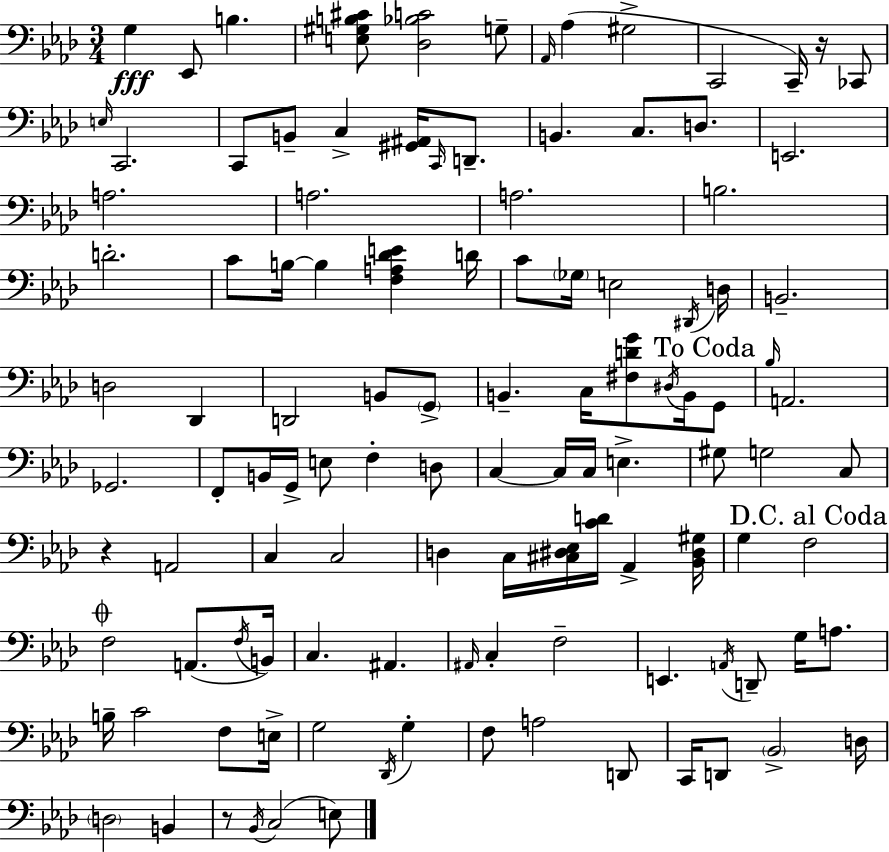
{
  \clef bass
  \numericTimeSignature
  \time 3/4
  \key f \minor
  g4\fff ees,8 b4. | <e gis b cis'>8 <des bes c'>2 g8-- | \grace { aes,16 } aes4( gis2-> | c,2 c,16--) r16 ces,8 | \break \grace { e16 } c,2. | c,8 b,8-- c4-> <gis, ais,>16 \grace { c,16 } d,8.-- | b,4. c8. d8. | e,2. | \break a2. | a2. | a2. | b2. | \break d'2.-. | c'8 b16~ b4 <f a des' e'>4 d'16 | c'8 \parenthesize ges16 e2 \acciaccatura { dis,16 } d16 | b,2.-- | \break d2 des,4 | d,2 b,8 \parenthesize g,8-> | b,4.-- c16 <fis d' g'>8 \acciaccatura { dis16 } b,16 g,8 | \once \override Score.RehearsalMark.break-visibility = #begin-of-line-invisible \once \override Score.RehearsalMark.self-alignment-X = #RIGHT \mark "To Coda" \grace { bes16 } a,2. | \break ges,2. | f,8-. b,16 g,16-> e8 f4-. d8 | c4~ c16 c16 e4.-> | gis8 g2 c8 | \break r4 a,2 | c4 c2 | d4 c16 <cis dis ees>16 <c' d'>16 aes,4-> <bes, dis gis>16 | g4 f2 | \break \once \override Score.RehearsalMark.break-visibility = #begin-of-line-invisible \once \override Score.RehearsalMark.self-alignment-X = #RIGHT \mark "D.C. al Coda" <>^\markup { \musicglyph "scripts.coda" } f2 a,8.( \acciaccatura { f16 } b,16) | c4. ais,4. | \grace { ais,16 } c4-. f2-- | e,4. \acciaccatura { a,16 } d,8-- g16 a8. | \break b16-- c'2 f8 e16-> | g2 \acciaccatura { des,16 } g4-. | f8 a2 d,8 | c,16 d,8 \parenthesize bes,2-> d16 | \break \parenthesize d2 b,4 | r8 \acciaccatura { bes,16 }( c2 e8) | \bar "|."
}